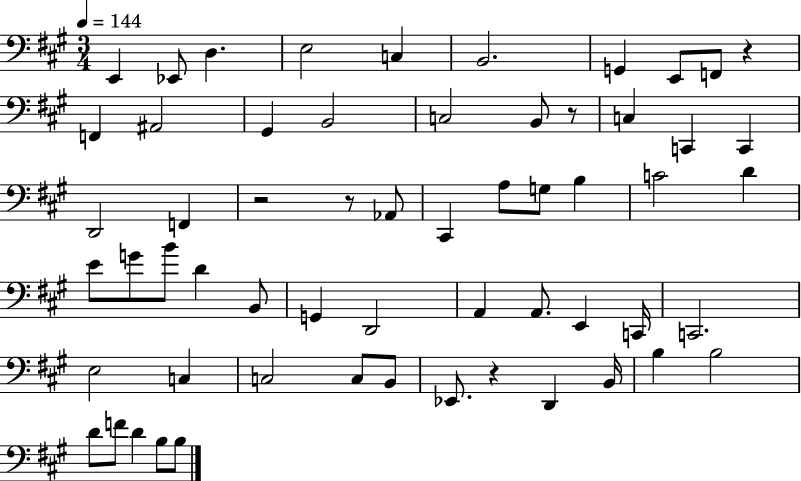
{
  \clef bass
  \numericTimeSignature
  \time 3/4
  \key a \major
  \tempo 4 = 144
  e,4 ees,8 d4. | e2 c4 | b,2. | g,4 e,8 f,8 r4 | \break f,4 ais,2 | gis,4 b,2 | c2 b,8 r8 | c4 c,4 c,4 | \break d,2 f,4 | r2 r8 aes,8 | cis,4 a8 g8 b4 | c'2 d'4 | \break e'8 g'8 b'8 d'4 b,8 | g,4 d,2 | a,4 a,8. e,4 c,16 | c,2. | \break e2 c4 | c2 c8 b,8 | ees,8. r4 d,4 b,16 | b4 b2 | \break d'8 f'8 d'4 b8 b8 | \bar "|."
}